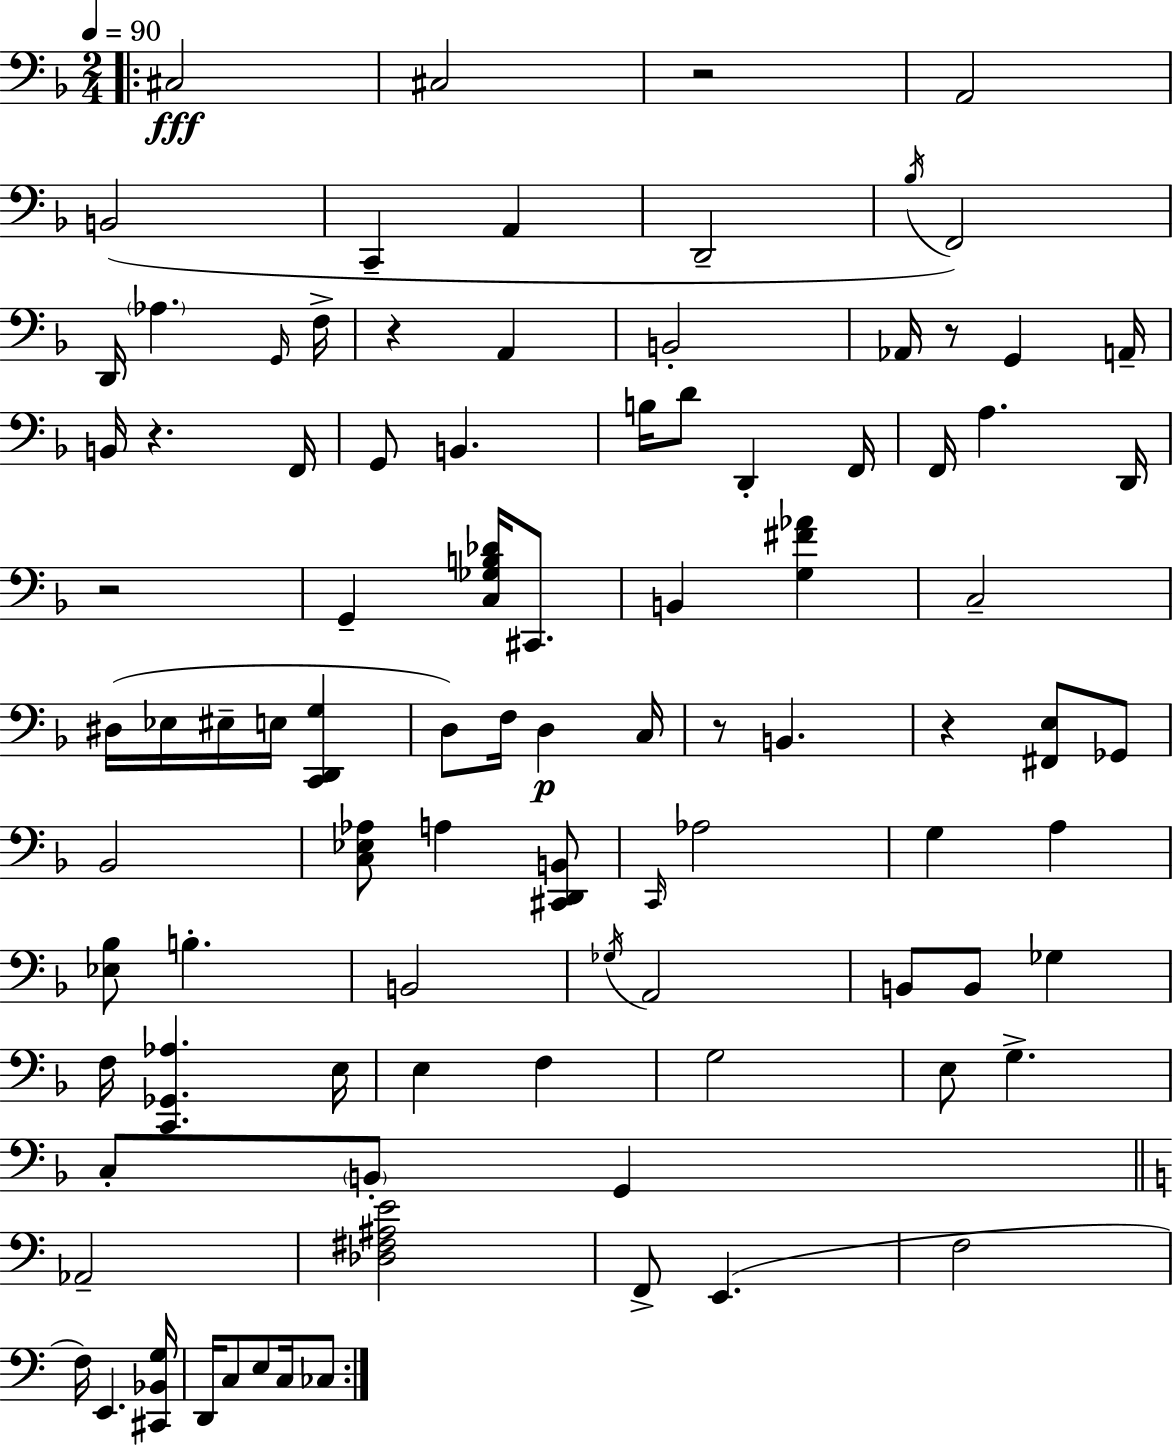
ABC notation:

X:1
T:
M:2/4
L:1/8
Q:1/4=90
K:Dm clef=bass
|: !fff!^C,4 | ^C,4 | z4 | A,,4 |
(=B,,4 | !tenuto!C,,2 A,,2 | !tenuto!D,,4 | {/B,/2} F,,4) |
D,,/2 _A,3 {G,,/2} !accent!F,/2 | z2 A,,2 | .=B,,4 | _A,,/2 z G,,2 !tenuto!=A,,/2 |
=B,,/2 z3 F,,/2 | G,, =B,,3 | =B,/2 D .D,,2 F,,/2 | F,,/2 A,3 D,,/2 |
z4 | !tenuto!G,,2 [C,_G,=B,_D]/2 ^C,,3/2 | =B,,2 [G,^F_A]2 | !tenuto!C,4 |
(^D,/2 _E,/2 !tenuto!^E,/2 =E,/2 [C,,=D,,G,]2 | D,) F,/2 !p!D,2 C,/2 | z =B,,3 | z2 [^F,,E,] _G,, |
B,,4 | [C,_E,_A,] =A,2 [^C,,D,,=B,,] | {C,,/2} _A,4 | G,2 A,2 |
[_E,B,] .=B,3 | =B,,4 | {/_G,/2} A,,4 | =B,, =B,, _G,2 |
F,/2 [C,,_G,,_A,]3 E,/2 | E,2 F,2 | G,4 | E, !accent!G,3 |
.C, .=B,, G,,2 ||
K:C clef=bass
!tenuto!_A,,4 | [_D,^F,^A,E]4 | !accent!F,, (E,,3 | F,4 |
F,/2) E,,3 [^C,,_B,,G,]/2 | D,,/2 C, E, C,/2 _C, :|